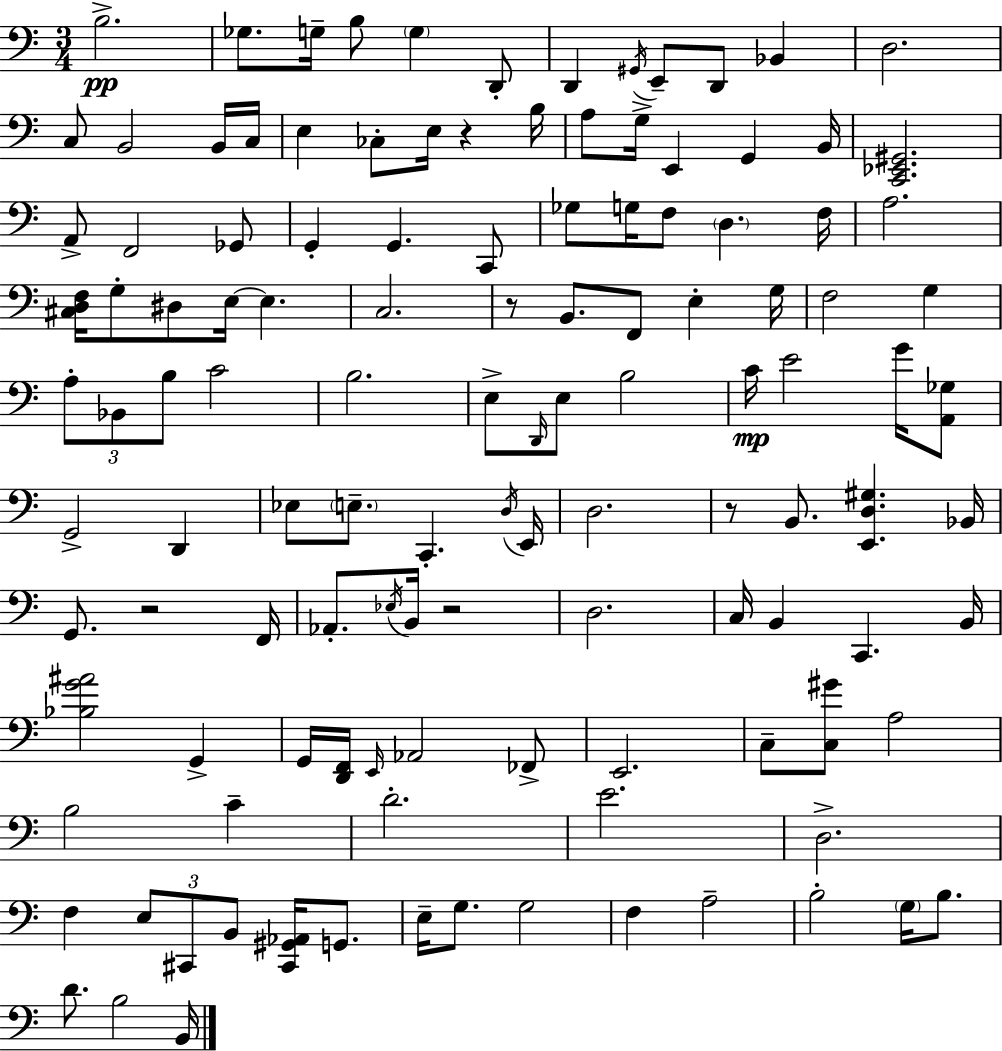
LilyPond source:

{
  \clef bass
  \numericTimeSignature
  \time 3/4
  \key c \major
  b2.->\pp | ges8. g16-- b8 \parenthesize g4 d,8-. | d,4 \acciaccatura { gis,16 } e,8-- d,8 bes,4 | d2. | \break c8 b,2 b,16 c16 | e4 ces8-. e16 r4 b16 | a8 g16-> e,4 g,4 b,16 | <c, ees, gis,>2. | \break a,8-> f,2 ges,8 | g,4-. g,4. c,8 | ges8 g16 f8 \parenthesize d4. f16 | a2. | \break <cis d f>16 g8-. dis8 e16~ e4. | c2. | r8 b,8. f,8 e4-. g16 | f2 g4 | \break \tuplet 3/2 { a8-. bes,8 b8 } c'2 | b2. | e8-> \grace { d,16 } e8 b2 | c'16\mp e'2 g'16 <a, ges>8 | \break g,2-> d,4 | ees8 \parenthesize e8.-- c,4.-. \acciaccatura { d16 } e,16 | d2. | r8 b,8. <e, d gis>4. bes,16 | \break g,8. r2 f,16 | aes,8.-. \acciaccatura { ees16 } b,16 r2 | d2. | c16 b,4 c,4. b,16 | \break <bes g' ais'>2 g,4-> | g,16 <d, f,>16 \grace { e,16 } aes,2 fes,8-> | e,2. | c8-- <c gis'>8 a2 | \break b2 c'4-- | d'2.-. | e'2. | d2.-> | \break f4 \tuplet 3/2 { e8 cis,8 b,8 } <cis, gis, aes,>16 g,8. | e16-- g8. g2 | f4 a2-- | b2-. \parenthesize g16 b8. | \break d'8. b2 b,16 | \bar "|."
}